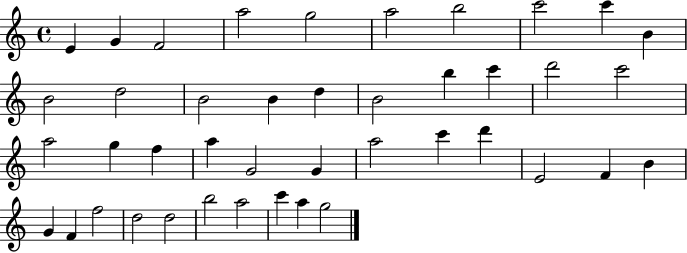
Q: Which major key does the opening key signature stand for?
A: C major